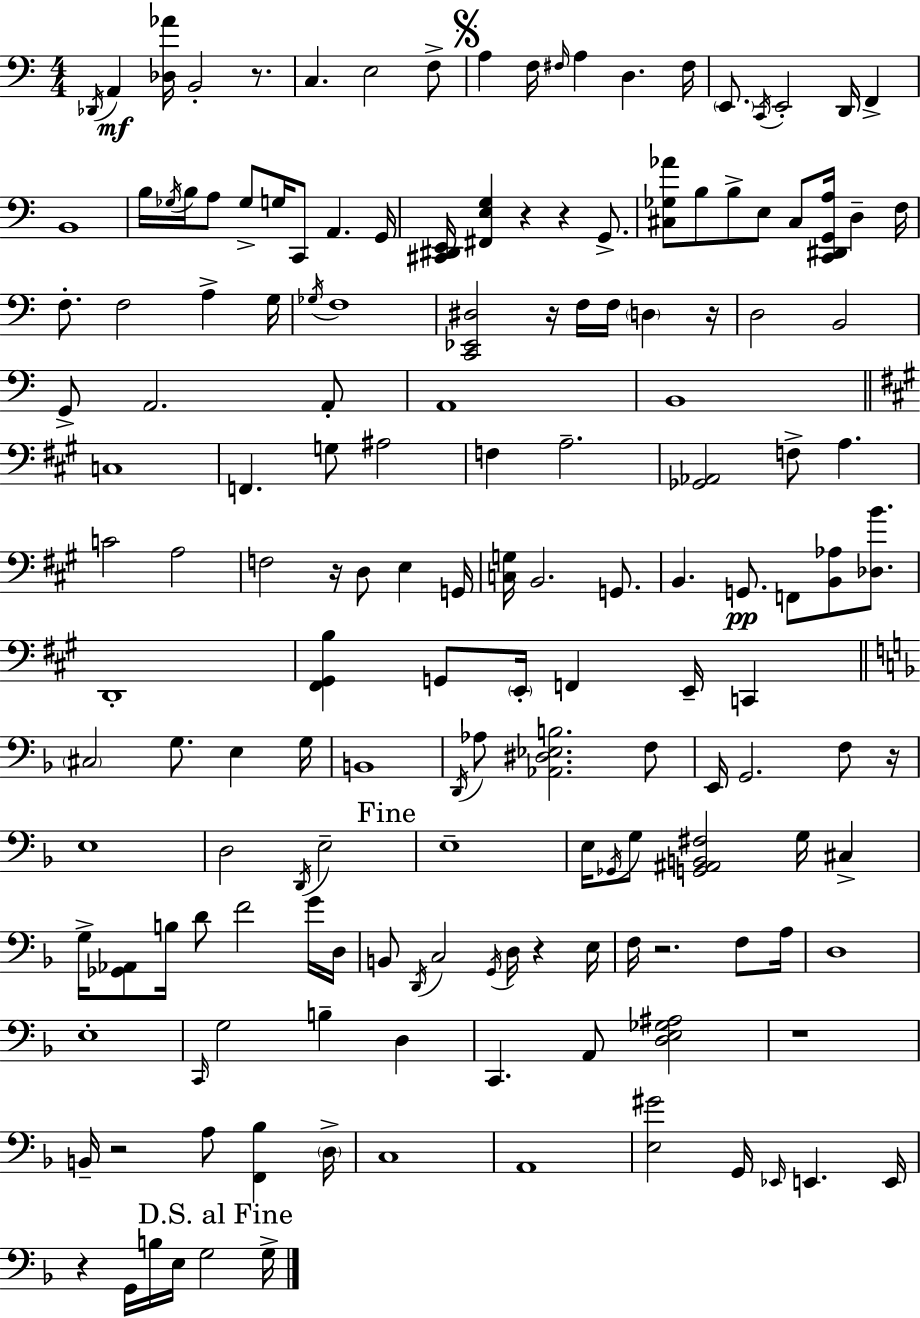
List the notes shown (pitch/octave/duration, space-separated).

{Db2/s} A2/q [Db3,Ab4]/s B2/h R/e. C3/q. E3/h F3/e A3/q F3/s {F#3/s} A3/q D3/q. F#3/s E2/e. {C2/s} E2/h D2/s F2/q B2/w B3/s {Gb3/s} B3/s A3/e Gb3/e G3/s C2/e A2/q. G2/s [C#2,D#2,E2]/s [F#2,E3,G3]/q R/q R/q G2/e. [C#3,Gb3,Ab4]/e B3/e B3/e E3/e C#3/e [C2,D#2,G2,A3]/s D3/q F3/s F3/e. F3/h A3/q G3/s {Gb3/s} F3/w [C2,Eb2,D#3]/h R/s F3/s F3/s D3/q R/s D3/h B2/h G2/e A2/h. A2/e A2/w B2/w C3/w F2/q. G3/e A#3/h F3/q A3/h. [Gb2,Ab2]/h F3/e A3/q. C4/h A3/h F3/h R/s D3/e E3/q G2/s [C3,G3]/s B2/h. G2/e. B2/q. G2/e. F2/e [B2,Ab3]/e [Db3,B4]/e. D2/w [F#2,G#2,B3]/q G2/e E2/s F2/q E2/s C2/q C#3/h G3/e. E3/q G3/s B2/w {D2/s} Ab3/e [Ab2,D#3,Eb3,B3]/h. F3/e E2/s G2/h. F3/e R/s E3/w D3/h {D2/s} E3/h E3/w E3/s {Gb2/s} G3/e [G2,A#2,B2,F#3]/h G3/s C#3/q G3/s [Gb2,Ab2]/e B3/s D4/e F4/h G4/s D3/s B2/e {D2/s} C3/h {G2/s} D3/s R/q E3/s F3/s R/h. F3/e A3/s D3/w E3/w {C2/s} G3/h B3/q D3/q C2/q. A2/e [D3,E3,Gb3,A#3]/h R/w B2/s R/h A3/e [F2,Bb3]/q D3/s C3/w A2/w [E3,G#4]/h G2/s {Eb2/s} E2/q. E2/s R/q G2/s B3/s E3/s G3/h G3/s